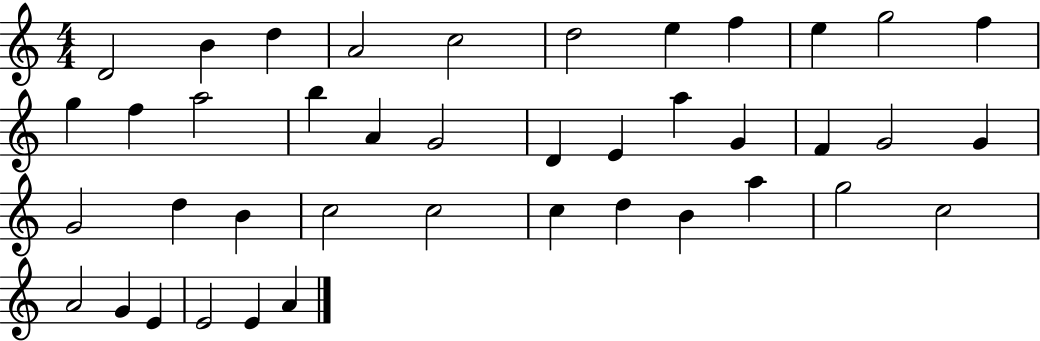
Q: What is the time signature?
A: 4/4